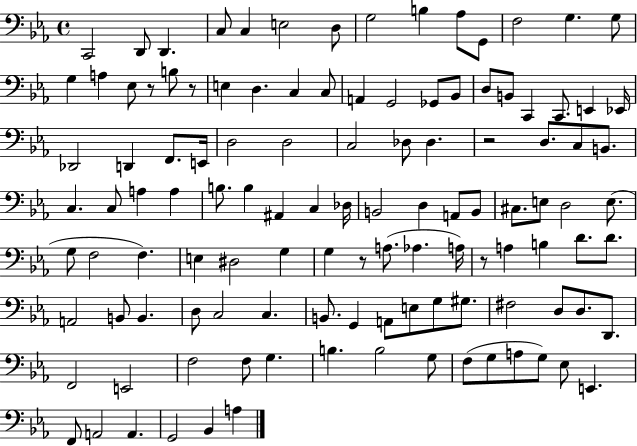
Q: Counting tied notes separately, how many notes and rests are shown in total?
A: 116